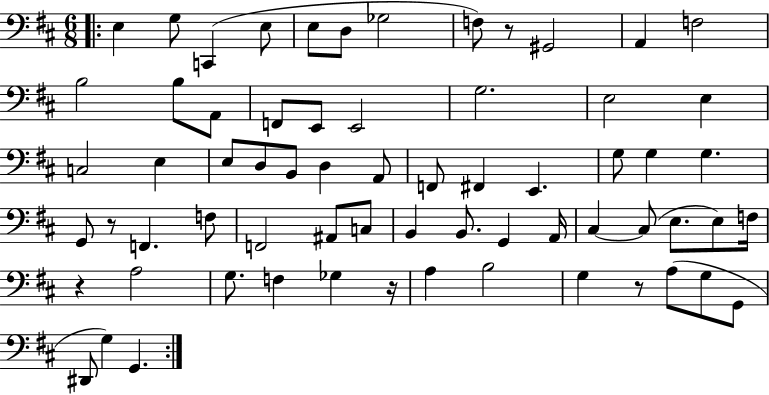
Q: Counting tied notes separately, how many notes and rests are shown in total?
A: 66